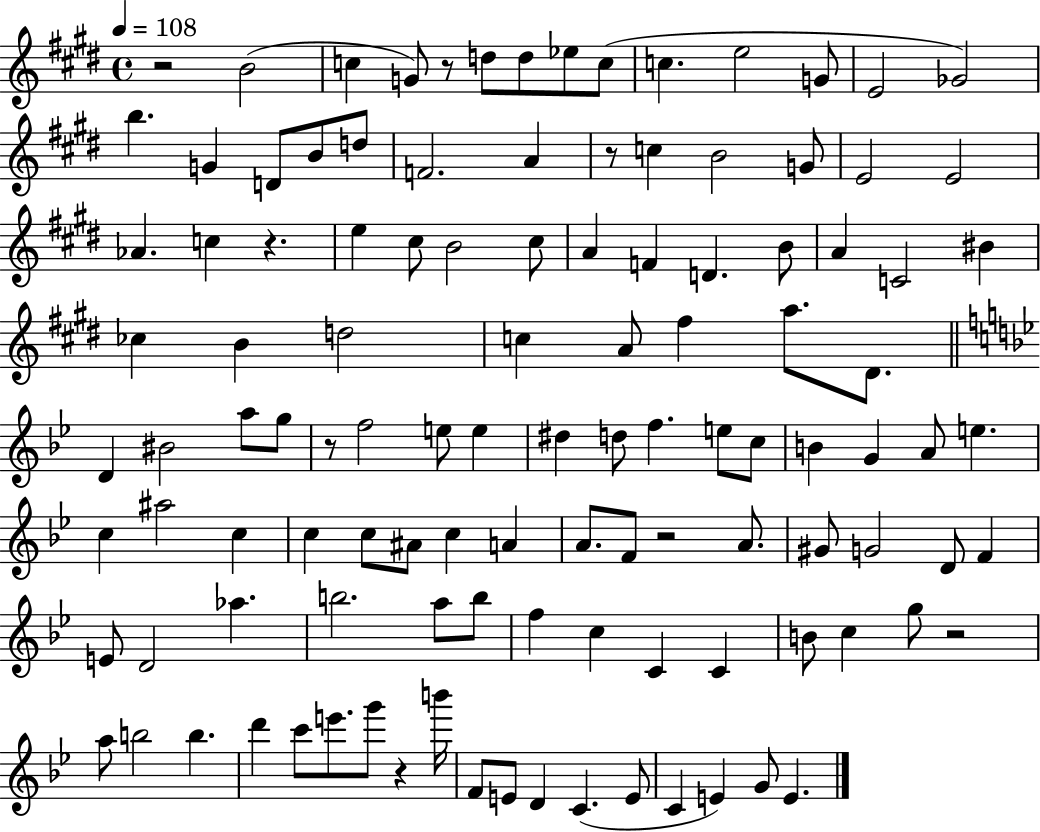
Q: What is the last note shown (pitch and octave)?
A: E4